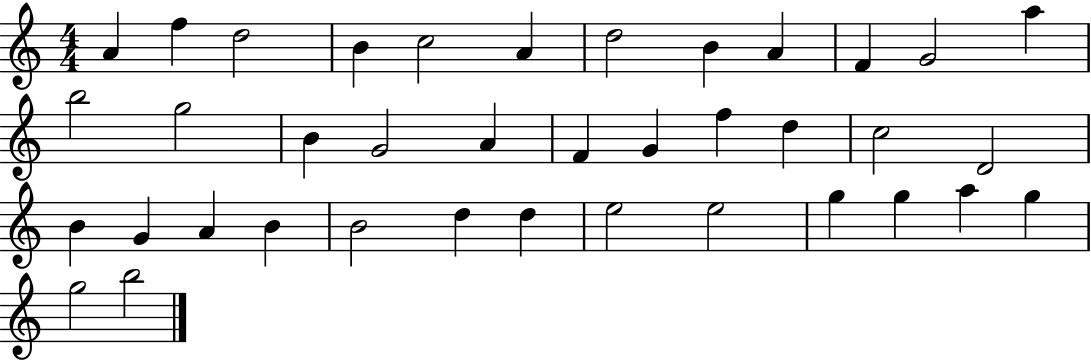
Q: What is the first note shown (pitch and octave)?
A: A4